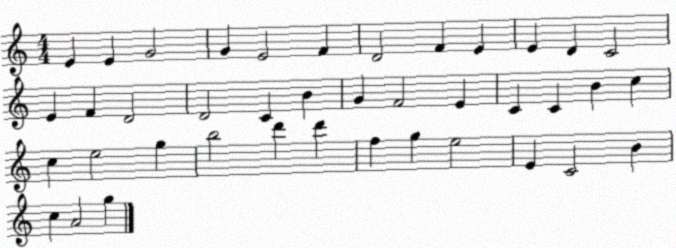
X:1
T:
M:4/4
L:1/8
K:C
E2 E2 G4 | G2 E4 F2 | D4 F2 E2 | E2 D2 C4 |
E2 F2 D4 | D4 C2 B2 | G2 F4 E2 | C2 C2 B2 c2 |
c2 e4 g2 | b4 d'2 d'2 | f2 g2 e4 | E2 C4 B2 |
c2 A4 g2 |]